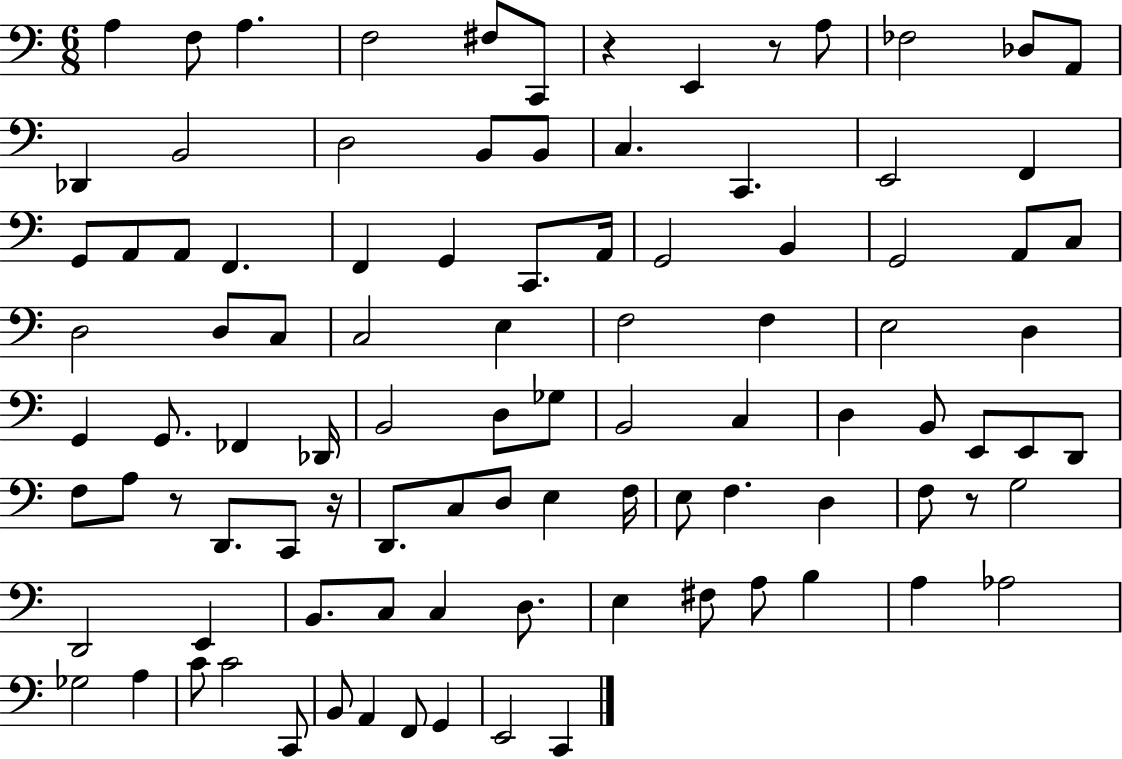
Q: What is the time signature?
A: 6/8